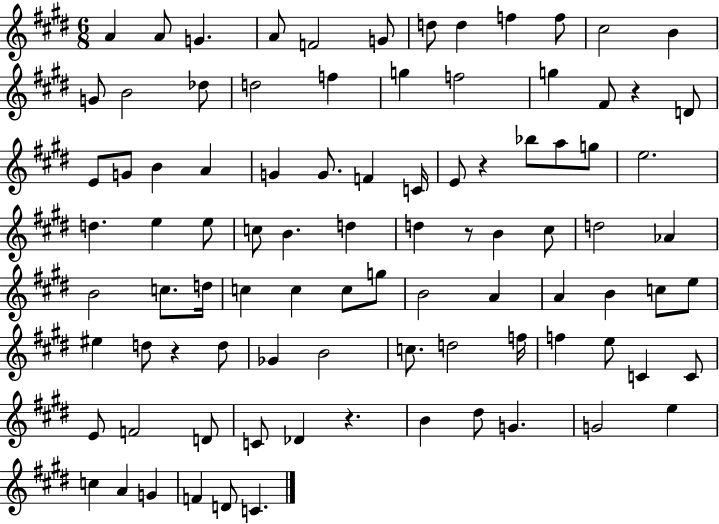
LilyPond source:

{
  \clef treble
  \numericTimeSignature
  \time 6/8
  \key e \major
  a'4 a'8 g'4. | a'8 f'2 g'8 | d''8 d''4 f''4 f''8 | cis''2 b'4 | \break g'8 b'2 des''8 | d''2 f''4 | g''4 f''2 | g''4 fis'8 r4 d'8 | \break e'8 g'8 b'4 a'4 | g'4 g'8. f'4 c'16 | e'8 r4 bes''8 a''8 g''8 | e''2. | \break d''4. e''4 e''8 | c''8 b'4. d''4 | d''4 r8 b'4 cis''8 | d''2 aes'4 | \break b'2 c''8. d''16 | c''4 c''4 c''8 g''8 | b'2 a'4 | a'4 b'4 c''8 e''8 | \break eis''4 d''8 r4 d''8 | ges'4 b'2 | c''8. d''2 f''16 | f''4 e''8 c'4 c'8 | \break e'8 f'2 d'8 | c'8 des'4 r4. | b'4 dis''8 g'4. | g'2 e''4 | \break c''4 a'4 g'4 | f'4 d'8 c'4. | \bar "|."
}